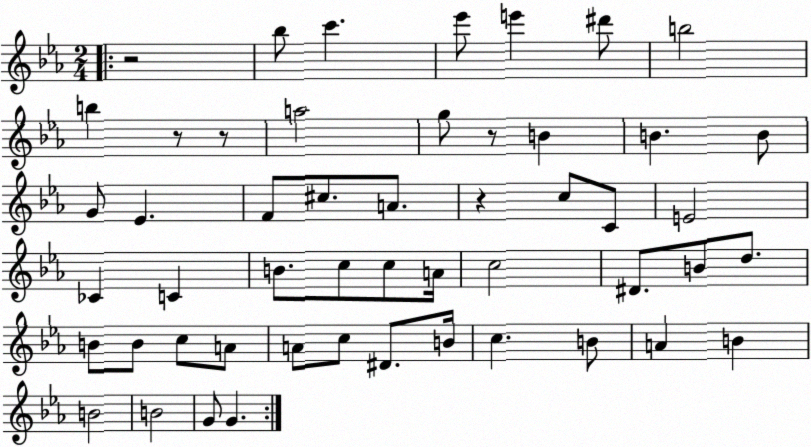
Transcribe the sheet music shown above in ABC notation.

X:1
T:
M:2/4
L:1/8
K:Eb
|: z4 | b c'3 | e' =e'2 ^d' | =b4 |
=b2 z z | =a4 | g z =B2 | =B3 =B |
G E3 | F ^c3/2 =A3/2 | z2 c C | =E4 |
_C2 =C2 | =B3/2 c c =A/2 | c4 | ^D3/2 =B =d3/2 |
=B =B c =A | =A c ^D3/2 =B/2 | c3 =B | =A2 =B2 |
=B4 | =B4 | G G3 :|